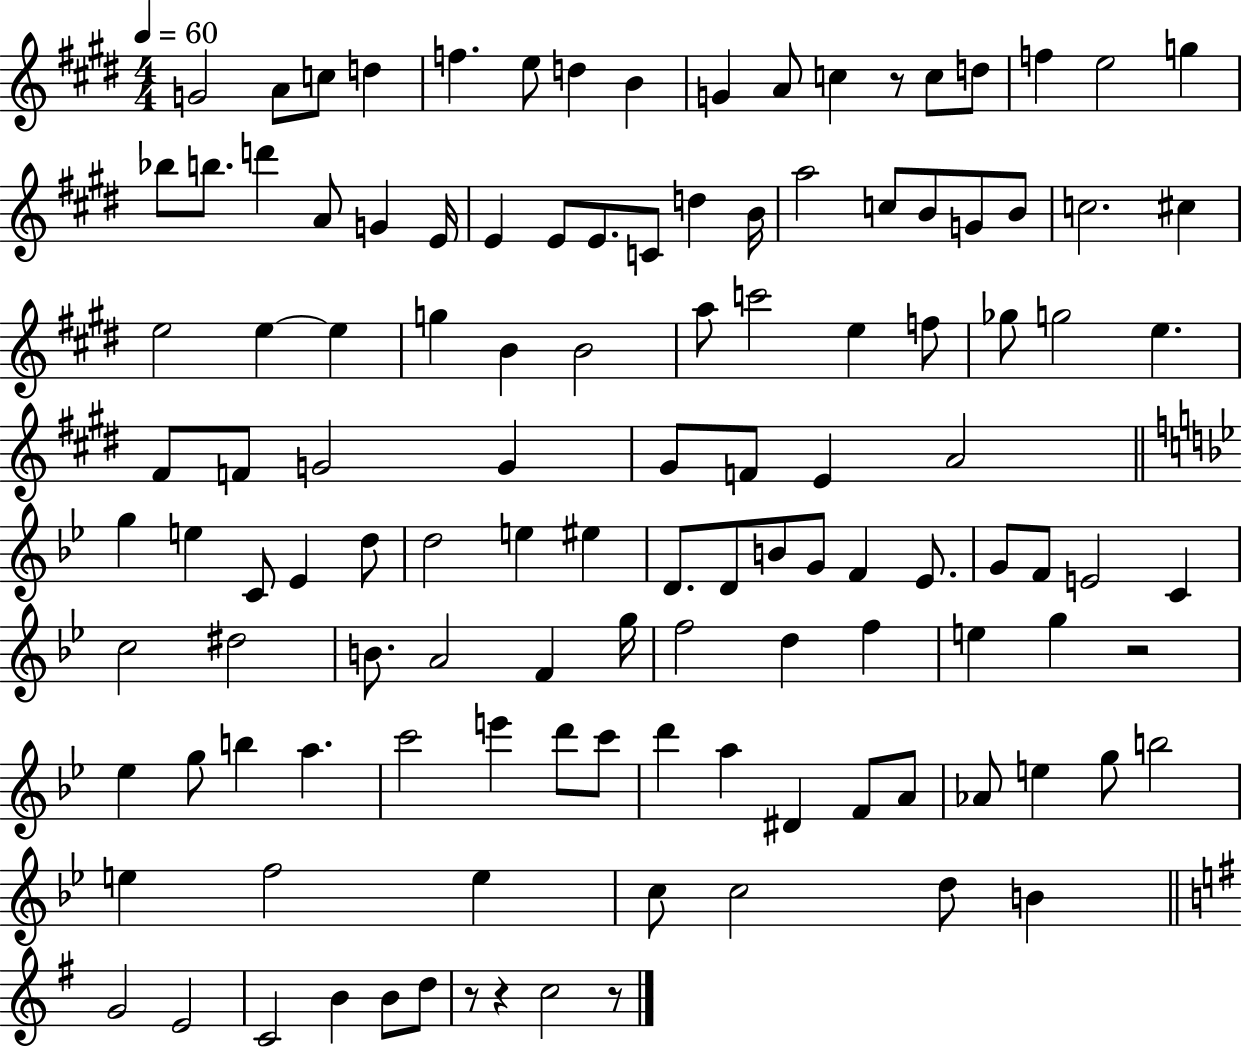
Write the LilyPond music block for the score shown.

{
  \clef treble
  \numericTimeSignature
  \time 4/4
  \key e \major
  \tempo 4 = 60
  g'2 a'8 c''8 d''4 | f''4. e''8 d''4 b'4 | g'4 a'8 c''4 r8 c''8 d''8 | f''4 e''2 g''4 | \break bes''8 b''8. d'''4 a'8 g'4 e'16 | e'4 e'8 e'8. c'8 d''4 b'16 | a''2 c''8 b'8 g'8 b'8 | c''2. cis''4 | \break e''2 e''4~ e''4 | g''4 b'4 b'2 | a''8 c'''2 e''4 f''8 | ges''8 g''2 e''4. | \break fis'8 f'8 g'2 g'4 | gis'8 f'8 e'4 a'2 | \bar "||" \break \key bes \major g''4 e''4 c'8 ees'4 d''8 | d''2 e''4 eis''4 | d'8. d'8 b'8 g'8 f'4 ees'8. | g'8 f'8 e'2 c'4 | \break c''2 dis''2 | b'8. a'2 f'4 g''16 | f''2 d''4 f''4 | e''4 g''4 r2 | \break ees''4 g''8 b''4 a''4. | c'''2 e'''4 d'''8 c'''8 | d'''4 a''4 dis'4 f'8 a'8 | aes'8 e''4 g''8 b''2 | \break e''4 f''2 e''4 | c''8 c''2 d''8 b'4 | \bar "||" \break \key g \major g'2 e'2 | c'2 b'4 b'8 d''8 | r8 r4 c''2 r8 | \bar "|."
}